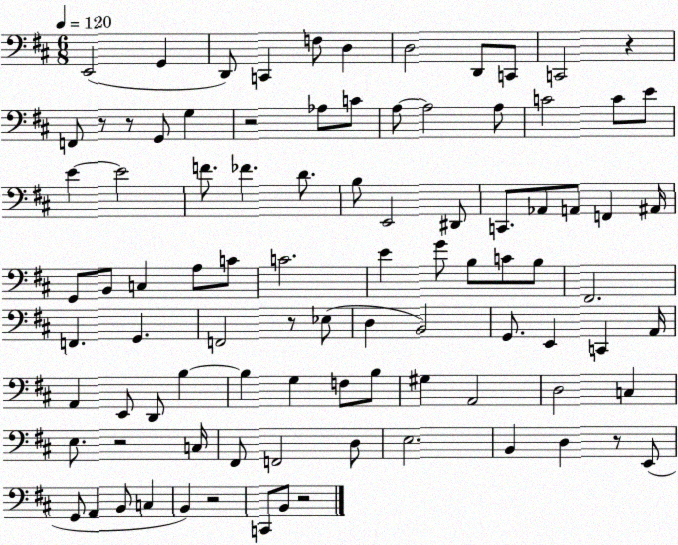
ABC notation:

X:1
T:
M:6/8
L:1/8
Q:1/4=120
K:D clef=bass
(E,,4 G,,2 | D,,) =C,,2 =F, D,2 | D,4 D,, =C,, | =C,,4 z2 |
=F,, z z G,, G,2 | z4 _A, =C | A,- A,4 A, | =C4 =C E |
E2- E4 | =F3/2 _F3 D3/2 | B, E,,4 ^D,, | =C,,3/2 _A,, =A,, =F,,2 ^A,,/2 |
G,, B,, =C,2 A, =C | =C6 | E2 G B, =C B, | F,,6 |
=F,,3 G,,3 | =F,,4 z (_E, | D,2 B,,4) | G,,3/2 E,,2 =C,,2 A,,/2 |
A,,2 E,, D,, B,2- | B,2 G,2 =F, B, | ^G,2 A,,4 | D,4 =C,2 |
E,3/2 z4 =C,/2 | F,, =F,,4 D, | E,6 | B,,2 D,2 z (E,, |
G,, A,,2 B,, =C,2 | B,,2) z4 | =C,, B,, z4 |]